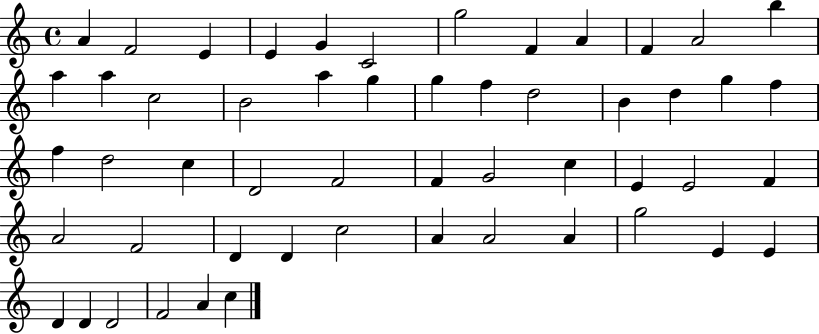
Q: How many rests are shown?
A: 0